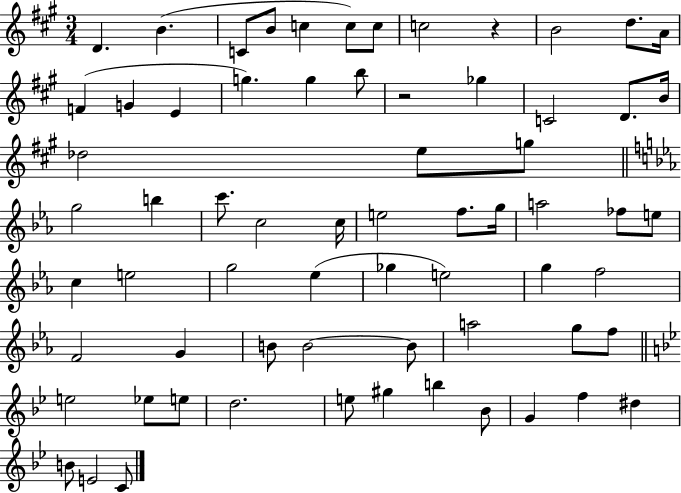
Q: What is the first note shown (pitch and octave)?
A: D4